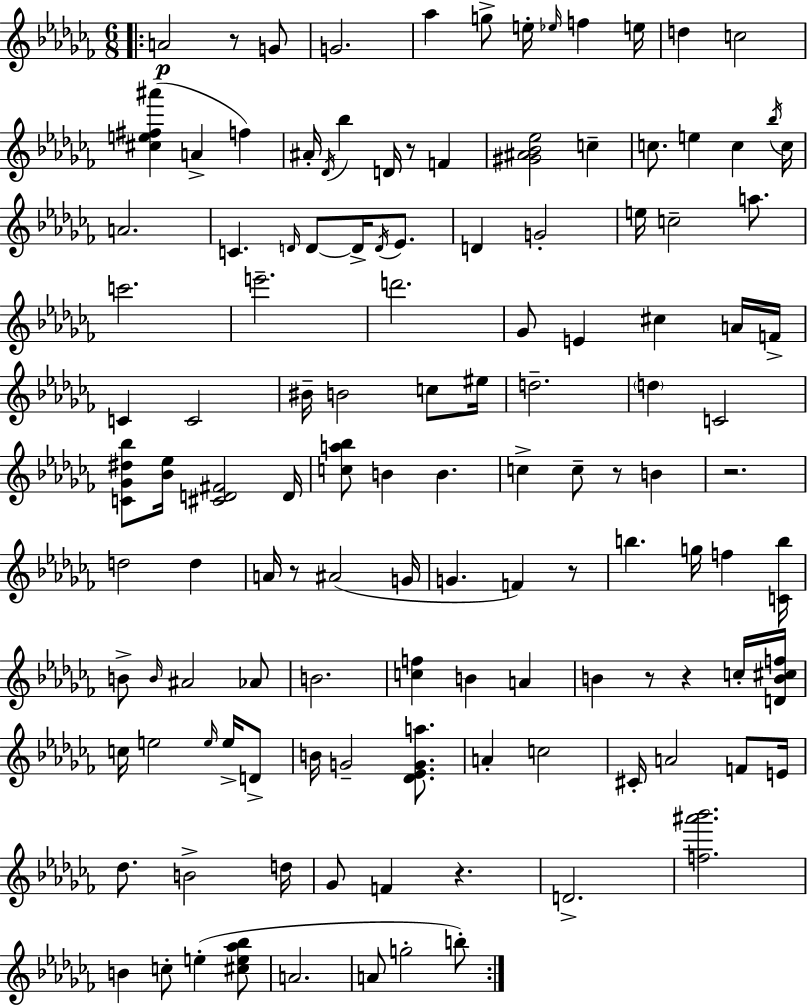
X:1
T:
M:6/8
L:1/8
K:Abm
|: !p!=A4 z =G | =G6 | a2 !accent!=g .=e/2 {_e/2} =f2 =e/2 | =d2 =c4 |
([^c=e^f^a']2 !accent!=A2 =f2) | .^A/2 {/D/2} b2 =D/2 z =F2 | [^G^ABe]4 !tenuto!=c2 | =c3/2 =e2 =c2 {/b/2} =c/2 |
=A6 | =C3 {=D/2} =D- !accent!=D/2 {/=D/2} E3/2 | =D2 .=G4 | =e/2 !tenuto!=c4 =a3/2 |
=c'6 | !tenuto!=e'6 | =d'6 | G =E2 ^c2 =A/2 !accent!=F/2 |
=C2 =C4 | !tenuto!^B/2 =B4 =c ^e/2 | !tenuto!=d6 | =d2 =C4 |
[=CG^db] [Be]/2 [^C=D^F]4 =D/2 | [=c=ab] =B2 =B3 | !accent!=c2 !tenuto!=c z =B2 | z6 |
=d4 =d2 | =A/2 z (^A4 =G/2 | =G3 =F2) z | =b3 =g/2 =f2 [=C=b]/2 |
!accent!=B {=B/2} ^A4 _A | =B6 | [=c=f]2 =B2 =A2 | =B2 z z2 .=c/2 [=D=B^c=f]/2 |
=c/2 =e4 {=e/2} !accent!=e/2 !accent!=D | =B/2 !tenuto!=G4 [DE=G=a]3/2 | .=A2 =c4 | .^C/2 =A4 =F =E/2 |
d3/2 !accent!=B4 =d/2 | G =F2 z3 | !accent!=D6 | [=f^a'b']6 |
=B2 .=c (.=e2 [^c=ea_b] | =A6 | =A .=g4 .=b) :|